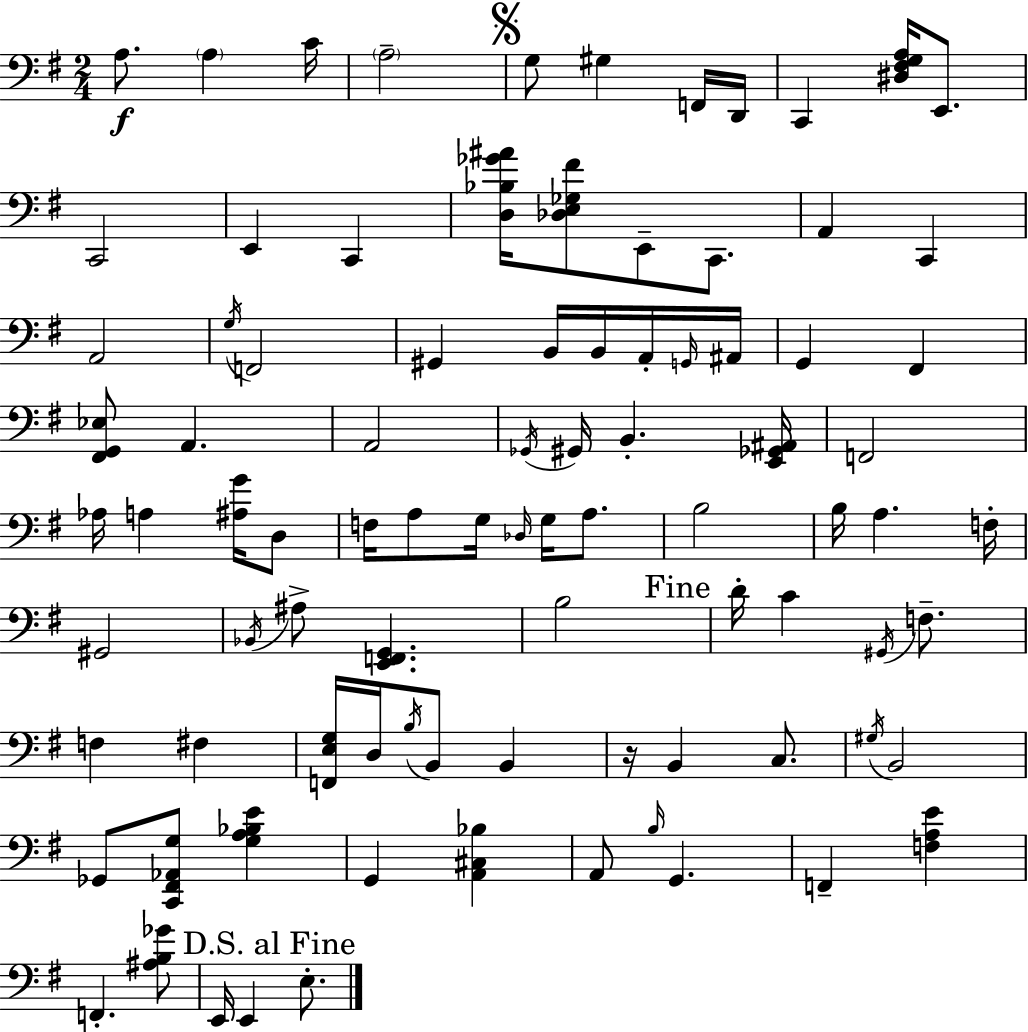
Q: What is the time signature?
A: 2/4